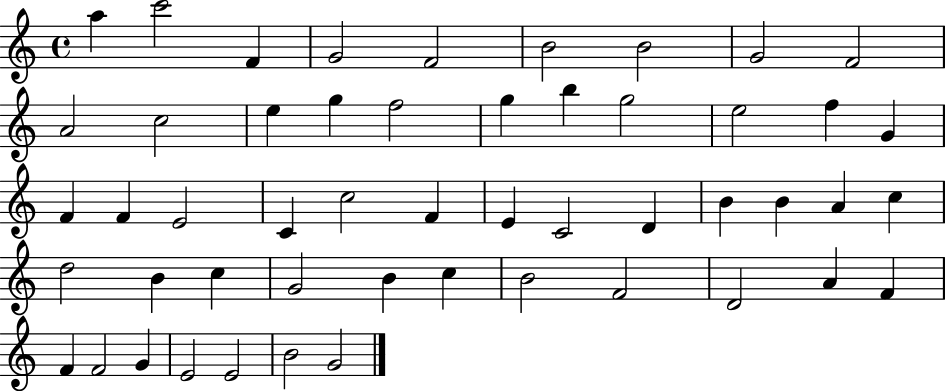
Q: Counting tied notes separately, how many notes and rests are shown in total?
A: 51